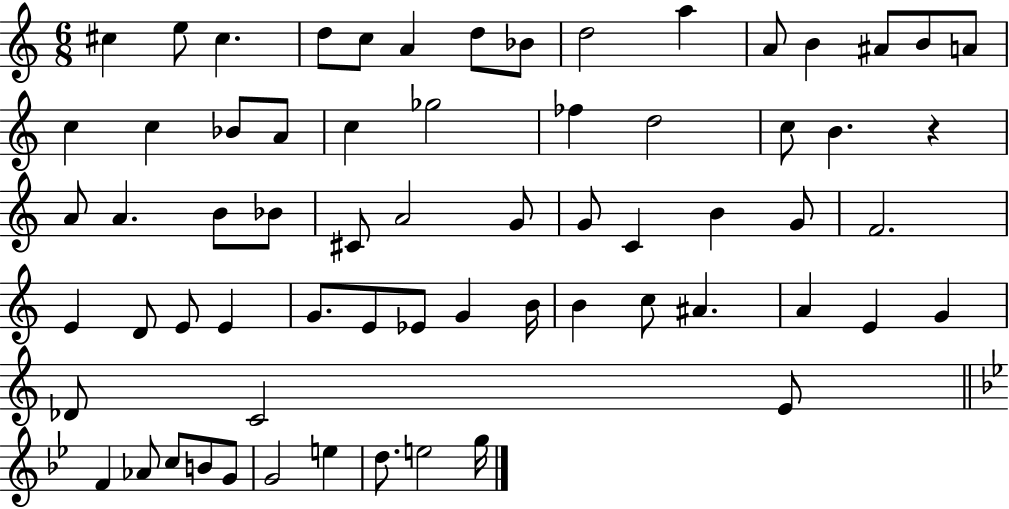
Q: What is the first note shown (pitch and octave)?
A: C#5